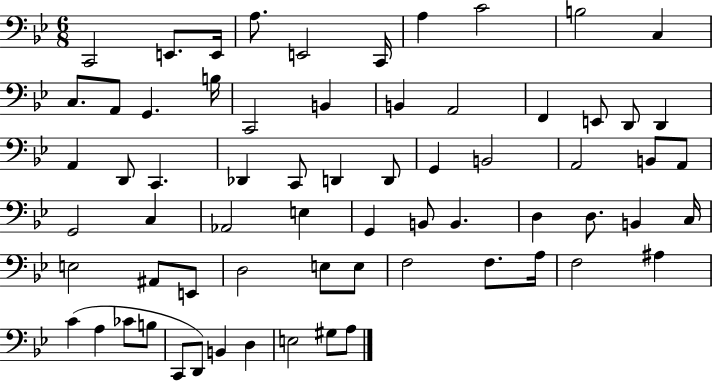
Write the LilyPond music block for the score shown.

{
  \clef bass
  \numericTimeSignature
  \time 6/8
  \key bes \major
  c,2 e,8. e,16 | a8. e,2 c,16 | a4 c'2 | b2 c4 | \break c8. a,8 g,4. b16 | c,2 b,4 | b,4 a,2 | f,4 e,8 d,8 d,4 | \break a,4 d,8 c,4. | des,4 c,8 d,4 d,8 | g,4 b,2 | a,2 b,8 a,8 | \break g,2 c4 | aes,2 e4 | g,4 b,8 b,4. | d4 d8. b,4 c16 | \break e2 ais,8 e,8 | d2 e8 e8 | f2 f8. a16 | f2 ais4 | \break c'4( a4 ces'8 b8 | c,8 d,8) b,4 d4 | e2 gis8 a8 | \bar "|."
}